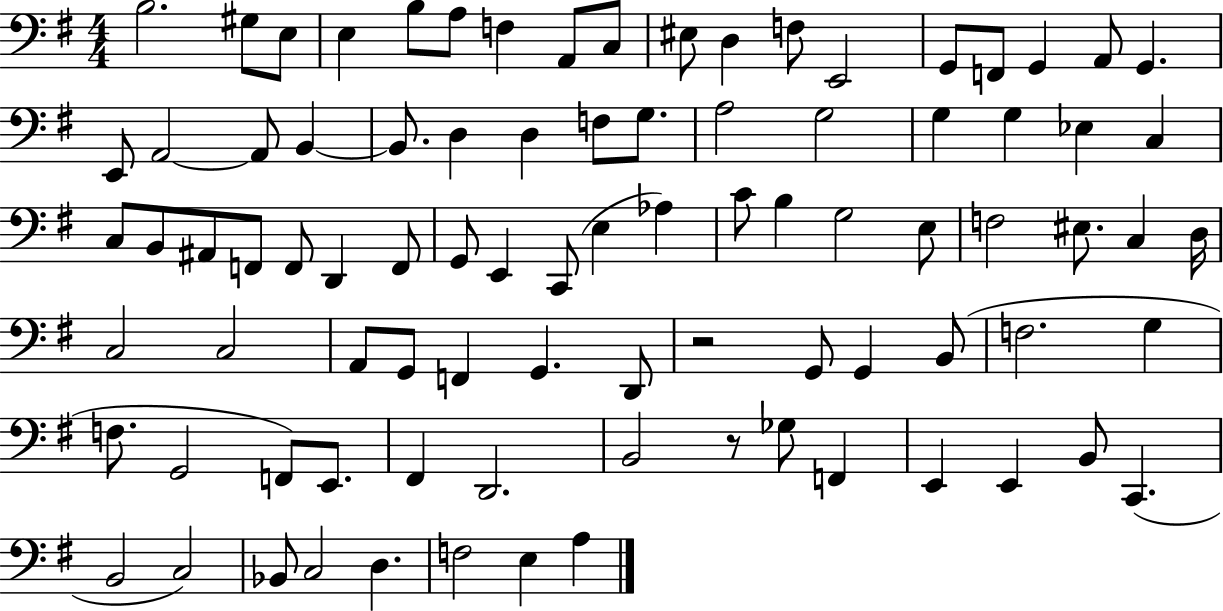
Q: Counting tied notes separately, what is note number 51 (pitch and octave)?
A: E#3